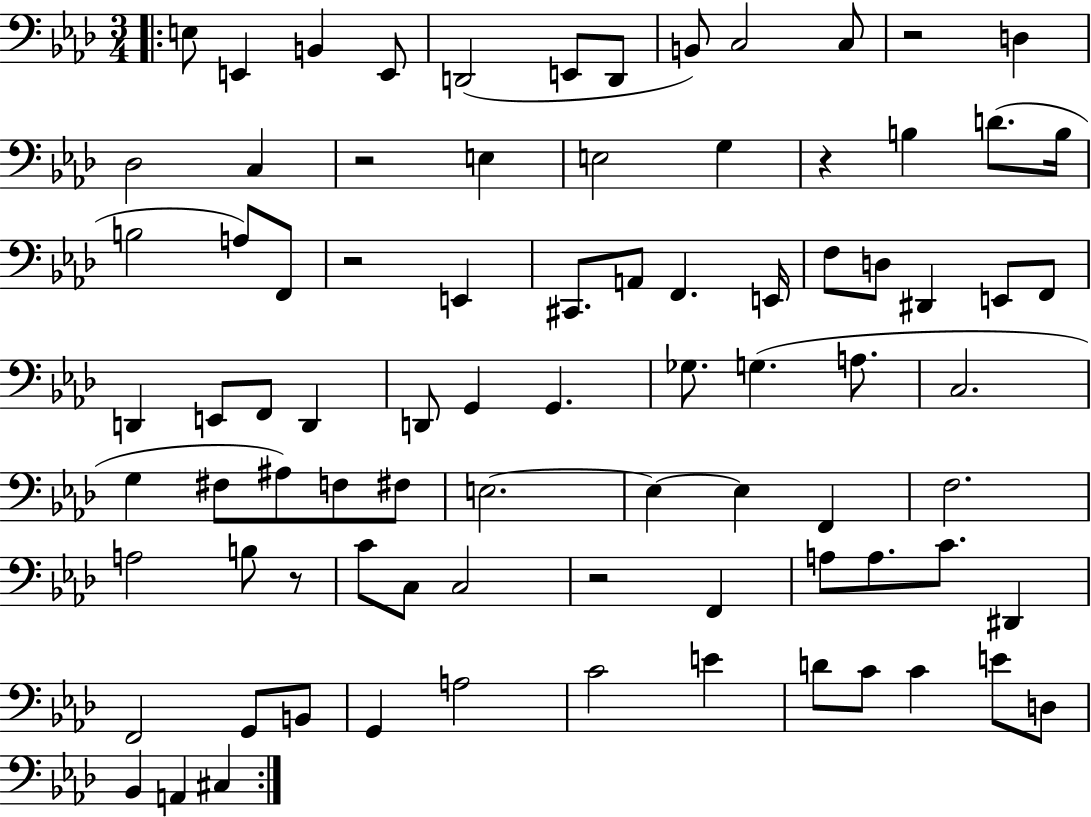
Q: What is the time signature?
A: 3/4